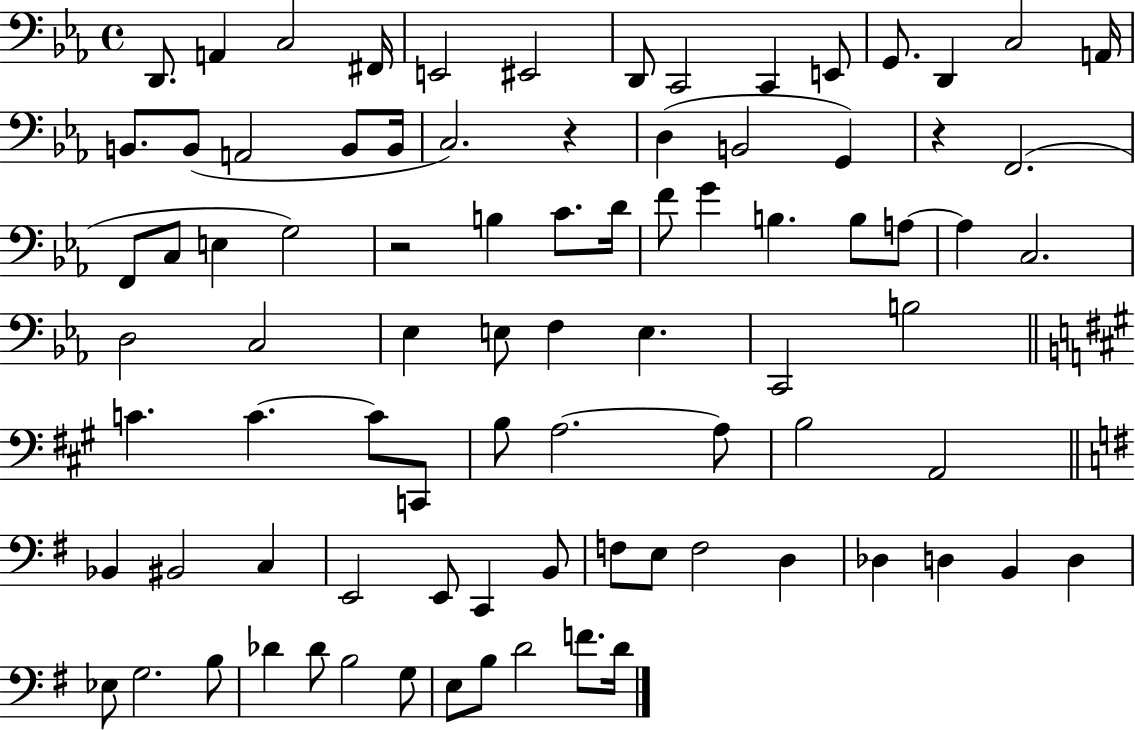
D2/e. A2/q C3/h F#2/s E2/h E#2/h D2/e C2/h C2/q E2/e G2/e. D2/q C3/h A2/s B2/e. B2/e A2/h B2/e B2/s C3/h. R/q D3/q B2/h G2/q R/q F2/h. F2/e C3/e E3/q G3/h R/h B3/q C4/e. D4/s F4/e G4/q B3/q. B3/e A3/e A3/q C3/h. D3/h C3/h Eb3/q E3/e F3/q E3/q. C2/h B3/h C4/q. C4/q. C4/e C2/e B3/e A3/h. A3/e B3/h A2/h Bb2/q B#2/h C3/q E2/h E2/e C2/q B2/e F3/e E3/e F3/h D3/q Db3/q D3/q B2/q D3/q Eb3/e G3/h. B3/e Db4/q Db4/e B3/h G3/e E3/e B3/e D4/h F4/e. D4/s